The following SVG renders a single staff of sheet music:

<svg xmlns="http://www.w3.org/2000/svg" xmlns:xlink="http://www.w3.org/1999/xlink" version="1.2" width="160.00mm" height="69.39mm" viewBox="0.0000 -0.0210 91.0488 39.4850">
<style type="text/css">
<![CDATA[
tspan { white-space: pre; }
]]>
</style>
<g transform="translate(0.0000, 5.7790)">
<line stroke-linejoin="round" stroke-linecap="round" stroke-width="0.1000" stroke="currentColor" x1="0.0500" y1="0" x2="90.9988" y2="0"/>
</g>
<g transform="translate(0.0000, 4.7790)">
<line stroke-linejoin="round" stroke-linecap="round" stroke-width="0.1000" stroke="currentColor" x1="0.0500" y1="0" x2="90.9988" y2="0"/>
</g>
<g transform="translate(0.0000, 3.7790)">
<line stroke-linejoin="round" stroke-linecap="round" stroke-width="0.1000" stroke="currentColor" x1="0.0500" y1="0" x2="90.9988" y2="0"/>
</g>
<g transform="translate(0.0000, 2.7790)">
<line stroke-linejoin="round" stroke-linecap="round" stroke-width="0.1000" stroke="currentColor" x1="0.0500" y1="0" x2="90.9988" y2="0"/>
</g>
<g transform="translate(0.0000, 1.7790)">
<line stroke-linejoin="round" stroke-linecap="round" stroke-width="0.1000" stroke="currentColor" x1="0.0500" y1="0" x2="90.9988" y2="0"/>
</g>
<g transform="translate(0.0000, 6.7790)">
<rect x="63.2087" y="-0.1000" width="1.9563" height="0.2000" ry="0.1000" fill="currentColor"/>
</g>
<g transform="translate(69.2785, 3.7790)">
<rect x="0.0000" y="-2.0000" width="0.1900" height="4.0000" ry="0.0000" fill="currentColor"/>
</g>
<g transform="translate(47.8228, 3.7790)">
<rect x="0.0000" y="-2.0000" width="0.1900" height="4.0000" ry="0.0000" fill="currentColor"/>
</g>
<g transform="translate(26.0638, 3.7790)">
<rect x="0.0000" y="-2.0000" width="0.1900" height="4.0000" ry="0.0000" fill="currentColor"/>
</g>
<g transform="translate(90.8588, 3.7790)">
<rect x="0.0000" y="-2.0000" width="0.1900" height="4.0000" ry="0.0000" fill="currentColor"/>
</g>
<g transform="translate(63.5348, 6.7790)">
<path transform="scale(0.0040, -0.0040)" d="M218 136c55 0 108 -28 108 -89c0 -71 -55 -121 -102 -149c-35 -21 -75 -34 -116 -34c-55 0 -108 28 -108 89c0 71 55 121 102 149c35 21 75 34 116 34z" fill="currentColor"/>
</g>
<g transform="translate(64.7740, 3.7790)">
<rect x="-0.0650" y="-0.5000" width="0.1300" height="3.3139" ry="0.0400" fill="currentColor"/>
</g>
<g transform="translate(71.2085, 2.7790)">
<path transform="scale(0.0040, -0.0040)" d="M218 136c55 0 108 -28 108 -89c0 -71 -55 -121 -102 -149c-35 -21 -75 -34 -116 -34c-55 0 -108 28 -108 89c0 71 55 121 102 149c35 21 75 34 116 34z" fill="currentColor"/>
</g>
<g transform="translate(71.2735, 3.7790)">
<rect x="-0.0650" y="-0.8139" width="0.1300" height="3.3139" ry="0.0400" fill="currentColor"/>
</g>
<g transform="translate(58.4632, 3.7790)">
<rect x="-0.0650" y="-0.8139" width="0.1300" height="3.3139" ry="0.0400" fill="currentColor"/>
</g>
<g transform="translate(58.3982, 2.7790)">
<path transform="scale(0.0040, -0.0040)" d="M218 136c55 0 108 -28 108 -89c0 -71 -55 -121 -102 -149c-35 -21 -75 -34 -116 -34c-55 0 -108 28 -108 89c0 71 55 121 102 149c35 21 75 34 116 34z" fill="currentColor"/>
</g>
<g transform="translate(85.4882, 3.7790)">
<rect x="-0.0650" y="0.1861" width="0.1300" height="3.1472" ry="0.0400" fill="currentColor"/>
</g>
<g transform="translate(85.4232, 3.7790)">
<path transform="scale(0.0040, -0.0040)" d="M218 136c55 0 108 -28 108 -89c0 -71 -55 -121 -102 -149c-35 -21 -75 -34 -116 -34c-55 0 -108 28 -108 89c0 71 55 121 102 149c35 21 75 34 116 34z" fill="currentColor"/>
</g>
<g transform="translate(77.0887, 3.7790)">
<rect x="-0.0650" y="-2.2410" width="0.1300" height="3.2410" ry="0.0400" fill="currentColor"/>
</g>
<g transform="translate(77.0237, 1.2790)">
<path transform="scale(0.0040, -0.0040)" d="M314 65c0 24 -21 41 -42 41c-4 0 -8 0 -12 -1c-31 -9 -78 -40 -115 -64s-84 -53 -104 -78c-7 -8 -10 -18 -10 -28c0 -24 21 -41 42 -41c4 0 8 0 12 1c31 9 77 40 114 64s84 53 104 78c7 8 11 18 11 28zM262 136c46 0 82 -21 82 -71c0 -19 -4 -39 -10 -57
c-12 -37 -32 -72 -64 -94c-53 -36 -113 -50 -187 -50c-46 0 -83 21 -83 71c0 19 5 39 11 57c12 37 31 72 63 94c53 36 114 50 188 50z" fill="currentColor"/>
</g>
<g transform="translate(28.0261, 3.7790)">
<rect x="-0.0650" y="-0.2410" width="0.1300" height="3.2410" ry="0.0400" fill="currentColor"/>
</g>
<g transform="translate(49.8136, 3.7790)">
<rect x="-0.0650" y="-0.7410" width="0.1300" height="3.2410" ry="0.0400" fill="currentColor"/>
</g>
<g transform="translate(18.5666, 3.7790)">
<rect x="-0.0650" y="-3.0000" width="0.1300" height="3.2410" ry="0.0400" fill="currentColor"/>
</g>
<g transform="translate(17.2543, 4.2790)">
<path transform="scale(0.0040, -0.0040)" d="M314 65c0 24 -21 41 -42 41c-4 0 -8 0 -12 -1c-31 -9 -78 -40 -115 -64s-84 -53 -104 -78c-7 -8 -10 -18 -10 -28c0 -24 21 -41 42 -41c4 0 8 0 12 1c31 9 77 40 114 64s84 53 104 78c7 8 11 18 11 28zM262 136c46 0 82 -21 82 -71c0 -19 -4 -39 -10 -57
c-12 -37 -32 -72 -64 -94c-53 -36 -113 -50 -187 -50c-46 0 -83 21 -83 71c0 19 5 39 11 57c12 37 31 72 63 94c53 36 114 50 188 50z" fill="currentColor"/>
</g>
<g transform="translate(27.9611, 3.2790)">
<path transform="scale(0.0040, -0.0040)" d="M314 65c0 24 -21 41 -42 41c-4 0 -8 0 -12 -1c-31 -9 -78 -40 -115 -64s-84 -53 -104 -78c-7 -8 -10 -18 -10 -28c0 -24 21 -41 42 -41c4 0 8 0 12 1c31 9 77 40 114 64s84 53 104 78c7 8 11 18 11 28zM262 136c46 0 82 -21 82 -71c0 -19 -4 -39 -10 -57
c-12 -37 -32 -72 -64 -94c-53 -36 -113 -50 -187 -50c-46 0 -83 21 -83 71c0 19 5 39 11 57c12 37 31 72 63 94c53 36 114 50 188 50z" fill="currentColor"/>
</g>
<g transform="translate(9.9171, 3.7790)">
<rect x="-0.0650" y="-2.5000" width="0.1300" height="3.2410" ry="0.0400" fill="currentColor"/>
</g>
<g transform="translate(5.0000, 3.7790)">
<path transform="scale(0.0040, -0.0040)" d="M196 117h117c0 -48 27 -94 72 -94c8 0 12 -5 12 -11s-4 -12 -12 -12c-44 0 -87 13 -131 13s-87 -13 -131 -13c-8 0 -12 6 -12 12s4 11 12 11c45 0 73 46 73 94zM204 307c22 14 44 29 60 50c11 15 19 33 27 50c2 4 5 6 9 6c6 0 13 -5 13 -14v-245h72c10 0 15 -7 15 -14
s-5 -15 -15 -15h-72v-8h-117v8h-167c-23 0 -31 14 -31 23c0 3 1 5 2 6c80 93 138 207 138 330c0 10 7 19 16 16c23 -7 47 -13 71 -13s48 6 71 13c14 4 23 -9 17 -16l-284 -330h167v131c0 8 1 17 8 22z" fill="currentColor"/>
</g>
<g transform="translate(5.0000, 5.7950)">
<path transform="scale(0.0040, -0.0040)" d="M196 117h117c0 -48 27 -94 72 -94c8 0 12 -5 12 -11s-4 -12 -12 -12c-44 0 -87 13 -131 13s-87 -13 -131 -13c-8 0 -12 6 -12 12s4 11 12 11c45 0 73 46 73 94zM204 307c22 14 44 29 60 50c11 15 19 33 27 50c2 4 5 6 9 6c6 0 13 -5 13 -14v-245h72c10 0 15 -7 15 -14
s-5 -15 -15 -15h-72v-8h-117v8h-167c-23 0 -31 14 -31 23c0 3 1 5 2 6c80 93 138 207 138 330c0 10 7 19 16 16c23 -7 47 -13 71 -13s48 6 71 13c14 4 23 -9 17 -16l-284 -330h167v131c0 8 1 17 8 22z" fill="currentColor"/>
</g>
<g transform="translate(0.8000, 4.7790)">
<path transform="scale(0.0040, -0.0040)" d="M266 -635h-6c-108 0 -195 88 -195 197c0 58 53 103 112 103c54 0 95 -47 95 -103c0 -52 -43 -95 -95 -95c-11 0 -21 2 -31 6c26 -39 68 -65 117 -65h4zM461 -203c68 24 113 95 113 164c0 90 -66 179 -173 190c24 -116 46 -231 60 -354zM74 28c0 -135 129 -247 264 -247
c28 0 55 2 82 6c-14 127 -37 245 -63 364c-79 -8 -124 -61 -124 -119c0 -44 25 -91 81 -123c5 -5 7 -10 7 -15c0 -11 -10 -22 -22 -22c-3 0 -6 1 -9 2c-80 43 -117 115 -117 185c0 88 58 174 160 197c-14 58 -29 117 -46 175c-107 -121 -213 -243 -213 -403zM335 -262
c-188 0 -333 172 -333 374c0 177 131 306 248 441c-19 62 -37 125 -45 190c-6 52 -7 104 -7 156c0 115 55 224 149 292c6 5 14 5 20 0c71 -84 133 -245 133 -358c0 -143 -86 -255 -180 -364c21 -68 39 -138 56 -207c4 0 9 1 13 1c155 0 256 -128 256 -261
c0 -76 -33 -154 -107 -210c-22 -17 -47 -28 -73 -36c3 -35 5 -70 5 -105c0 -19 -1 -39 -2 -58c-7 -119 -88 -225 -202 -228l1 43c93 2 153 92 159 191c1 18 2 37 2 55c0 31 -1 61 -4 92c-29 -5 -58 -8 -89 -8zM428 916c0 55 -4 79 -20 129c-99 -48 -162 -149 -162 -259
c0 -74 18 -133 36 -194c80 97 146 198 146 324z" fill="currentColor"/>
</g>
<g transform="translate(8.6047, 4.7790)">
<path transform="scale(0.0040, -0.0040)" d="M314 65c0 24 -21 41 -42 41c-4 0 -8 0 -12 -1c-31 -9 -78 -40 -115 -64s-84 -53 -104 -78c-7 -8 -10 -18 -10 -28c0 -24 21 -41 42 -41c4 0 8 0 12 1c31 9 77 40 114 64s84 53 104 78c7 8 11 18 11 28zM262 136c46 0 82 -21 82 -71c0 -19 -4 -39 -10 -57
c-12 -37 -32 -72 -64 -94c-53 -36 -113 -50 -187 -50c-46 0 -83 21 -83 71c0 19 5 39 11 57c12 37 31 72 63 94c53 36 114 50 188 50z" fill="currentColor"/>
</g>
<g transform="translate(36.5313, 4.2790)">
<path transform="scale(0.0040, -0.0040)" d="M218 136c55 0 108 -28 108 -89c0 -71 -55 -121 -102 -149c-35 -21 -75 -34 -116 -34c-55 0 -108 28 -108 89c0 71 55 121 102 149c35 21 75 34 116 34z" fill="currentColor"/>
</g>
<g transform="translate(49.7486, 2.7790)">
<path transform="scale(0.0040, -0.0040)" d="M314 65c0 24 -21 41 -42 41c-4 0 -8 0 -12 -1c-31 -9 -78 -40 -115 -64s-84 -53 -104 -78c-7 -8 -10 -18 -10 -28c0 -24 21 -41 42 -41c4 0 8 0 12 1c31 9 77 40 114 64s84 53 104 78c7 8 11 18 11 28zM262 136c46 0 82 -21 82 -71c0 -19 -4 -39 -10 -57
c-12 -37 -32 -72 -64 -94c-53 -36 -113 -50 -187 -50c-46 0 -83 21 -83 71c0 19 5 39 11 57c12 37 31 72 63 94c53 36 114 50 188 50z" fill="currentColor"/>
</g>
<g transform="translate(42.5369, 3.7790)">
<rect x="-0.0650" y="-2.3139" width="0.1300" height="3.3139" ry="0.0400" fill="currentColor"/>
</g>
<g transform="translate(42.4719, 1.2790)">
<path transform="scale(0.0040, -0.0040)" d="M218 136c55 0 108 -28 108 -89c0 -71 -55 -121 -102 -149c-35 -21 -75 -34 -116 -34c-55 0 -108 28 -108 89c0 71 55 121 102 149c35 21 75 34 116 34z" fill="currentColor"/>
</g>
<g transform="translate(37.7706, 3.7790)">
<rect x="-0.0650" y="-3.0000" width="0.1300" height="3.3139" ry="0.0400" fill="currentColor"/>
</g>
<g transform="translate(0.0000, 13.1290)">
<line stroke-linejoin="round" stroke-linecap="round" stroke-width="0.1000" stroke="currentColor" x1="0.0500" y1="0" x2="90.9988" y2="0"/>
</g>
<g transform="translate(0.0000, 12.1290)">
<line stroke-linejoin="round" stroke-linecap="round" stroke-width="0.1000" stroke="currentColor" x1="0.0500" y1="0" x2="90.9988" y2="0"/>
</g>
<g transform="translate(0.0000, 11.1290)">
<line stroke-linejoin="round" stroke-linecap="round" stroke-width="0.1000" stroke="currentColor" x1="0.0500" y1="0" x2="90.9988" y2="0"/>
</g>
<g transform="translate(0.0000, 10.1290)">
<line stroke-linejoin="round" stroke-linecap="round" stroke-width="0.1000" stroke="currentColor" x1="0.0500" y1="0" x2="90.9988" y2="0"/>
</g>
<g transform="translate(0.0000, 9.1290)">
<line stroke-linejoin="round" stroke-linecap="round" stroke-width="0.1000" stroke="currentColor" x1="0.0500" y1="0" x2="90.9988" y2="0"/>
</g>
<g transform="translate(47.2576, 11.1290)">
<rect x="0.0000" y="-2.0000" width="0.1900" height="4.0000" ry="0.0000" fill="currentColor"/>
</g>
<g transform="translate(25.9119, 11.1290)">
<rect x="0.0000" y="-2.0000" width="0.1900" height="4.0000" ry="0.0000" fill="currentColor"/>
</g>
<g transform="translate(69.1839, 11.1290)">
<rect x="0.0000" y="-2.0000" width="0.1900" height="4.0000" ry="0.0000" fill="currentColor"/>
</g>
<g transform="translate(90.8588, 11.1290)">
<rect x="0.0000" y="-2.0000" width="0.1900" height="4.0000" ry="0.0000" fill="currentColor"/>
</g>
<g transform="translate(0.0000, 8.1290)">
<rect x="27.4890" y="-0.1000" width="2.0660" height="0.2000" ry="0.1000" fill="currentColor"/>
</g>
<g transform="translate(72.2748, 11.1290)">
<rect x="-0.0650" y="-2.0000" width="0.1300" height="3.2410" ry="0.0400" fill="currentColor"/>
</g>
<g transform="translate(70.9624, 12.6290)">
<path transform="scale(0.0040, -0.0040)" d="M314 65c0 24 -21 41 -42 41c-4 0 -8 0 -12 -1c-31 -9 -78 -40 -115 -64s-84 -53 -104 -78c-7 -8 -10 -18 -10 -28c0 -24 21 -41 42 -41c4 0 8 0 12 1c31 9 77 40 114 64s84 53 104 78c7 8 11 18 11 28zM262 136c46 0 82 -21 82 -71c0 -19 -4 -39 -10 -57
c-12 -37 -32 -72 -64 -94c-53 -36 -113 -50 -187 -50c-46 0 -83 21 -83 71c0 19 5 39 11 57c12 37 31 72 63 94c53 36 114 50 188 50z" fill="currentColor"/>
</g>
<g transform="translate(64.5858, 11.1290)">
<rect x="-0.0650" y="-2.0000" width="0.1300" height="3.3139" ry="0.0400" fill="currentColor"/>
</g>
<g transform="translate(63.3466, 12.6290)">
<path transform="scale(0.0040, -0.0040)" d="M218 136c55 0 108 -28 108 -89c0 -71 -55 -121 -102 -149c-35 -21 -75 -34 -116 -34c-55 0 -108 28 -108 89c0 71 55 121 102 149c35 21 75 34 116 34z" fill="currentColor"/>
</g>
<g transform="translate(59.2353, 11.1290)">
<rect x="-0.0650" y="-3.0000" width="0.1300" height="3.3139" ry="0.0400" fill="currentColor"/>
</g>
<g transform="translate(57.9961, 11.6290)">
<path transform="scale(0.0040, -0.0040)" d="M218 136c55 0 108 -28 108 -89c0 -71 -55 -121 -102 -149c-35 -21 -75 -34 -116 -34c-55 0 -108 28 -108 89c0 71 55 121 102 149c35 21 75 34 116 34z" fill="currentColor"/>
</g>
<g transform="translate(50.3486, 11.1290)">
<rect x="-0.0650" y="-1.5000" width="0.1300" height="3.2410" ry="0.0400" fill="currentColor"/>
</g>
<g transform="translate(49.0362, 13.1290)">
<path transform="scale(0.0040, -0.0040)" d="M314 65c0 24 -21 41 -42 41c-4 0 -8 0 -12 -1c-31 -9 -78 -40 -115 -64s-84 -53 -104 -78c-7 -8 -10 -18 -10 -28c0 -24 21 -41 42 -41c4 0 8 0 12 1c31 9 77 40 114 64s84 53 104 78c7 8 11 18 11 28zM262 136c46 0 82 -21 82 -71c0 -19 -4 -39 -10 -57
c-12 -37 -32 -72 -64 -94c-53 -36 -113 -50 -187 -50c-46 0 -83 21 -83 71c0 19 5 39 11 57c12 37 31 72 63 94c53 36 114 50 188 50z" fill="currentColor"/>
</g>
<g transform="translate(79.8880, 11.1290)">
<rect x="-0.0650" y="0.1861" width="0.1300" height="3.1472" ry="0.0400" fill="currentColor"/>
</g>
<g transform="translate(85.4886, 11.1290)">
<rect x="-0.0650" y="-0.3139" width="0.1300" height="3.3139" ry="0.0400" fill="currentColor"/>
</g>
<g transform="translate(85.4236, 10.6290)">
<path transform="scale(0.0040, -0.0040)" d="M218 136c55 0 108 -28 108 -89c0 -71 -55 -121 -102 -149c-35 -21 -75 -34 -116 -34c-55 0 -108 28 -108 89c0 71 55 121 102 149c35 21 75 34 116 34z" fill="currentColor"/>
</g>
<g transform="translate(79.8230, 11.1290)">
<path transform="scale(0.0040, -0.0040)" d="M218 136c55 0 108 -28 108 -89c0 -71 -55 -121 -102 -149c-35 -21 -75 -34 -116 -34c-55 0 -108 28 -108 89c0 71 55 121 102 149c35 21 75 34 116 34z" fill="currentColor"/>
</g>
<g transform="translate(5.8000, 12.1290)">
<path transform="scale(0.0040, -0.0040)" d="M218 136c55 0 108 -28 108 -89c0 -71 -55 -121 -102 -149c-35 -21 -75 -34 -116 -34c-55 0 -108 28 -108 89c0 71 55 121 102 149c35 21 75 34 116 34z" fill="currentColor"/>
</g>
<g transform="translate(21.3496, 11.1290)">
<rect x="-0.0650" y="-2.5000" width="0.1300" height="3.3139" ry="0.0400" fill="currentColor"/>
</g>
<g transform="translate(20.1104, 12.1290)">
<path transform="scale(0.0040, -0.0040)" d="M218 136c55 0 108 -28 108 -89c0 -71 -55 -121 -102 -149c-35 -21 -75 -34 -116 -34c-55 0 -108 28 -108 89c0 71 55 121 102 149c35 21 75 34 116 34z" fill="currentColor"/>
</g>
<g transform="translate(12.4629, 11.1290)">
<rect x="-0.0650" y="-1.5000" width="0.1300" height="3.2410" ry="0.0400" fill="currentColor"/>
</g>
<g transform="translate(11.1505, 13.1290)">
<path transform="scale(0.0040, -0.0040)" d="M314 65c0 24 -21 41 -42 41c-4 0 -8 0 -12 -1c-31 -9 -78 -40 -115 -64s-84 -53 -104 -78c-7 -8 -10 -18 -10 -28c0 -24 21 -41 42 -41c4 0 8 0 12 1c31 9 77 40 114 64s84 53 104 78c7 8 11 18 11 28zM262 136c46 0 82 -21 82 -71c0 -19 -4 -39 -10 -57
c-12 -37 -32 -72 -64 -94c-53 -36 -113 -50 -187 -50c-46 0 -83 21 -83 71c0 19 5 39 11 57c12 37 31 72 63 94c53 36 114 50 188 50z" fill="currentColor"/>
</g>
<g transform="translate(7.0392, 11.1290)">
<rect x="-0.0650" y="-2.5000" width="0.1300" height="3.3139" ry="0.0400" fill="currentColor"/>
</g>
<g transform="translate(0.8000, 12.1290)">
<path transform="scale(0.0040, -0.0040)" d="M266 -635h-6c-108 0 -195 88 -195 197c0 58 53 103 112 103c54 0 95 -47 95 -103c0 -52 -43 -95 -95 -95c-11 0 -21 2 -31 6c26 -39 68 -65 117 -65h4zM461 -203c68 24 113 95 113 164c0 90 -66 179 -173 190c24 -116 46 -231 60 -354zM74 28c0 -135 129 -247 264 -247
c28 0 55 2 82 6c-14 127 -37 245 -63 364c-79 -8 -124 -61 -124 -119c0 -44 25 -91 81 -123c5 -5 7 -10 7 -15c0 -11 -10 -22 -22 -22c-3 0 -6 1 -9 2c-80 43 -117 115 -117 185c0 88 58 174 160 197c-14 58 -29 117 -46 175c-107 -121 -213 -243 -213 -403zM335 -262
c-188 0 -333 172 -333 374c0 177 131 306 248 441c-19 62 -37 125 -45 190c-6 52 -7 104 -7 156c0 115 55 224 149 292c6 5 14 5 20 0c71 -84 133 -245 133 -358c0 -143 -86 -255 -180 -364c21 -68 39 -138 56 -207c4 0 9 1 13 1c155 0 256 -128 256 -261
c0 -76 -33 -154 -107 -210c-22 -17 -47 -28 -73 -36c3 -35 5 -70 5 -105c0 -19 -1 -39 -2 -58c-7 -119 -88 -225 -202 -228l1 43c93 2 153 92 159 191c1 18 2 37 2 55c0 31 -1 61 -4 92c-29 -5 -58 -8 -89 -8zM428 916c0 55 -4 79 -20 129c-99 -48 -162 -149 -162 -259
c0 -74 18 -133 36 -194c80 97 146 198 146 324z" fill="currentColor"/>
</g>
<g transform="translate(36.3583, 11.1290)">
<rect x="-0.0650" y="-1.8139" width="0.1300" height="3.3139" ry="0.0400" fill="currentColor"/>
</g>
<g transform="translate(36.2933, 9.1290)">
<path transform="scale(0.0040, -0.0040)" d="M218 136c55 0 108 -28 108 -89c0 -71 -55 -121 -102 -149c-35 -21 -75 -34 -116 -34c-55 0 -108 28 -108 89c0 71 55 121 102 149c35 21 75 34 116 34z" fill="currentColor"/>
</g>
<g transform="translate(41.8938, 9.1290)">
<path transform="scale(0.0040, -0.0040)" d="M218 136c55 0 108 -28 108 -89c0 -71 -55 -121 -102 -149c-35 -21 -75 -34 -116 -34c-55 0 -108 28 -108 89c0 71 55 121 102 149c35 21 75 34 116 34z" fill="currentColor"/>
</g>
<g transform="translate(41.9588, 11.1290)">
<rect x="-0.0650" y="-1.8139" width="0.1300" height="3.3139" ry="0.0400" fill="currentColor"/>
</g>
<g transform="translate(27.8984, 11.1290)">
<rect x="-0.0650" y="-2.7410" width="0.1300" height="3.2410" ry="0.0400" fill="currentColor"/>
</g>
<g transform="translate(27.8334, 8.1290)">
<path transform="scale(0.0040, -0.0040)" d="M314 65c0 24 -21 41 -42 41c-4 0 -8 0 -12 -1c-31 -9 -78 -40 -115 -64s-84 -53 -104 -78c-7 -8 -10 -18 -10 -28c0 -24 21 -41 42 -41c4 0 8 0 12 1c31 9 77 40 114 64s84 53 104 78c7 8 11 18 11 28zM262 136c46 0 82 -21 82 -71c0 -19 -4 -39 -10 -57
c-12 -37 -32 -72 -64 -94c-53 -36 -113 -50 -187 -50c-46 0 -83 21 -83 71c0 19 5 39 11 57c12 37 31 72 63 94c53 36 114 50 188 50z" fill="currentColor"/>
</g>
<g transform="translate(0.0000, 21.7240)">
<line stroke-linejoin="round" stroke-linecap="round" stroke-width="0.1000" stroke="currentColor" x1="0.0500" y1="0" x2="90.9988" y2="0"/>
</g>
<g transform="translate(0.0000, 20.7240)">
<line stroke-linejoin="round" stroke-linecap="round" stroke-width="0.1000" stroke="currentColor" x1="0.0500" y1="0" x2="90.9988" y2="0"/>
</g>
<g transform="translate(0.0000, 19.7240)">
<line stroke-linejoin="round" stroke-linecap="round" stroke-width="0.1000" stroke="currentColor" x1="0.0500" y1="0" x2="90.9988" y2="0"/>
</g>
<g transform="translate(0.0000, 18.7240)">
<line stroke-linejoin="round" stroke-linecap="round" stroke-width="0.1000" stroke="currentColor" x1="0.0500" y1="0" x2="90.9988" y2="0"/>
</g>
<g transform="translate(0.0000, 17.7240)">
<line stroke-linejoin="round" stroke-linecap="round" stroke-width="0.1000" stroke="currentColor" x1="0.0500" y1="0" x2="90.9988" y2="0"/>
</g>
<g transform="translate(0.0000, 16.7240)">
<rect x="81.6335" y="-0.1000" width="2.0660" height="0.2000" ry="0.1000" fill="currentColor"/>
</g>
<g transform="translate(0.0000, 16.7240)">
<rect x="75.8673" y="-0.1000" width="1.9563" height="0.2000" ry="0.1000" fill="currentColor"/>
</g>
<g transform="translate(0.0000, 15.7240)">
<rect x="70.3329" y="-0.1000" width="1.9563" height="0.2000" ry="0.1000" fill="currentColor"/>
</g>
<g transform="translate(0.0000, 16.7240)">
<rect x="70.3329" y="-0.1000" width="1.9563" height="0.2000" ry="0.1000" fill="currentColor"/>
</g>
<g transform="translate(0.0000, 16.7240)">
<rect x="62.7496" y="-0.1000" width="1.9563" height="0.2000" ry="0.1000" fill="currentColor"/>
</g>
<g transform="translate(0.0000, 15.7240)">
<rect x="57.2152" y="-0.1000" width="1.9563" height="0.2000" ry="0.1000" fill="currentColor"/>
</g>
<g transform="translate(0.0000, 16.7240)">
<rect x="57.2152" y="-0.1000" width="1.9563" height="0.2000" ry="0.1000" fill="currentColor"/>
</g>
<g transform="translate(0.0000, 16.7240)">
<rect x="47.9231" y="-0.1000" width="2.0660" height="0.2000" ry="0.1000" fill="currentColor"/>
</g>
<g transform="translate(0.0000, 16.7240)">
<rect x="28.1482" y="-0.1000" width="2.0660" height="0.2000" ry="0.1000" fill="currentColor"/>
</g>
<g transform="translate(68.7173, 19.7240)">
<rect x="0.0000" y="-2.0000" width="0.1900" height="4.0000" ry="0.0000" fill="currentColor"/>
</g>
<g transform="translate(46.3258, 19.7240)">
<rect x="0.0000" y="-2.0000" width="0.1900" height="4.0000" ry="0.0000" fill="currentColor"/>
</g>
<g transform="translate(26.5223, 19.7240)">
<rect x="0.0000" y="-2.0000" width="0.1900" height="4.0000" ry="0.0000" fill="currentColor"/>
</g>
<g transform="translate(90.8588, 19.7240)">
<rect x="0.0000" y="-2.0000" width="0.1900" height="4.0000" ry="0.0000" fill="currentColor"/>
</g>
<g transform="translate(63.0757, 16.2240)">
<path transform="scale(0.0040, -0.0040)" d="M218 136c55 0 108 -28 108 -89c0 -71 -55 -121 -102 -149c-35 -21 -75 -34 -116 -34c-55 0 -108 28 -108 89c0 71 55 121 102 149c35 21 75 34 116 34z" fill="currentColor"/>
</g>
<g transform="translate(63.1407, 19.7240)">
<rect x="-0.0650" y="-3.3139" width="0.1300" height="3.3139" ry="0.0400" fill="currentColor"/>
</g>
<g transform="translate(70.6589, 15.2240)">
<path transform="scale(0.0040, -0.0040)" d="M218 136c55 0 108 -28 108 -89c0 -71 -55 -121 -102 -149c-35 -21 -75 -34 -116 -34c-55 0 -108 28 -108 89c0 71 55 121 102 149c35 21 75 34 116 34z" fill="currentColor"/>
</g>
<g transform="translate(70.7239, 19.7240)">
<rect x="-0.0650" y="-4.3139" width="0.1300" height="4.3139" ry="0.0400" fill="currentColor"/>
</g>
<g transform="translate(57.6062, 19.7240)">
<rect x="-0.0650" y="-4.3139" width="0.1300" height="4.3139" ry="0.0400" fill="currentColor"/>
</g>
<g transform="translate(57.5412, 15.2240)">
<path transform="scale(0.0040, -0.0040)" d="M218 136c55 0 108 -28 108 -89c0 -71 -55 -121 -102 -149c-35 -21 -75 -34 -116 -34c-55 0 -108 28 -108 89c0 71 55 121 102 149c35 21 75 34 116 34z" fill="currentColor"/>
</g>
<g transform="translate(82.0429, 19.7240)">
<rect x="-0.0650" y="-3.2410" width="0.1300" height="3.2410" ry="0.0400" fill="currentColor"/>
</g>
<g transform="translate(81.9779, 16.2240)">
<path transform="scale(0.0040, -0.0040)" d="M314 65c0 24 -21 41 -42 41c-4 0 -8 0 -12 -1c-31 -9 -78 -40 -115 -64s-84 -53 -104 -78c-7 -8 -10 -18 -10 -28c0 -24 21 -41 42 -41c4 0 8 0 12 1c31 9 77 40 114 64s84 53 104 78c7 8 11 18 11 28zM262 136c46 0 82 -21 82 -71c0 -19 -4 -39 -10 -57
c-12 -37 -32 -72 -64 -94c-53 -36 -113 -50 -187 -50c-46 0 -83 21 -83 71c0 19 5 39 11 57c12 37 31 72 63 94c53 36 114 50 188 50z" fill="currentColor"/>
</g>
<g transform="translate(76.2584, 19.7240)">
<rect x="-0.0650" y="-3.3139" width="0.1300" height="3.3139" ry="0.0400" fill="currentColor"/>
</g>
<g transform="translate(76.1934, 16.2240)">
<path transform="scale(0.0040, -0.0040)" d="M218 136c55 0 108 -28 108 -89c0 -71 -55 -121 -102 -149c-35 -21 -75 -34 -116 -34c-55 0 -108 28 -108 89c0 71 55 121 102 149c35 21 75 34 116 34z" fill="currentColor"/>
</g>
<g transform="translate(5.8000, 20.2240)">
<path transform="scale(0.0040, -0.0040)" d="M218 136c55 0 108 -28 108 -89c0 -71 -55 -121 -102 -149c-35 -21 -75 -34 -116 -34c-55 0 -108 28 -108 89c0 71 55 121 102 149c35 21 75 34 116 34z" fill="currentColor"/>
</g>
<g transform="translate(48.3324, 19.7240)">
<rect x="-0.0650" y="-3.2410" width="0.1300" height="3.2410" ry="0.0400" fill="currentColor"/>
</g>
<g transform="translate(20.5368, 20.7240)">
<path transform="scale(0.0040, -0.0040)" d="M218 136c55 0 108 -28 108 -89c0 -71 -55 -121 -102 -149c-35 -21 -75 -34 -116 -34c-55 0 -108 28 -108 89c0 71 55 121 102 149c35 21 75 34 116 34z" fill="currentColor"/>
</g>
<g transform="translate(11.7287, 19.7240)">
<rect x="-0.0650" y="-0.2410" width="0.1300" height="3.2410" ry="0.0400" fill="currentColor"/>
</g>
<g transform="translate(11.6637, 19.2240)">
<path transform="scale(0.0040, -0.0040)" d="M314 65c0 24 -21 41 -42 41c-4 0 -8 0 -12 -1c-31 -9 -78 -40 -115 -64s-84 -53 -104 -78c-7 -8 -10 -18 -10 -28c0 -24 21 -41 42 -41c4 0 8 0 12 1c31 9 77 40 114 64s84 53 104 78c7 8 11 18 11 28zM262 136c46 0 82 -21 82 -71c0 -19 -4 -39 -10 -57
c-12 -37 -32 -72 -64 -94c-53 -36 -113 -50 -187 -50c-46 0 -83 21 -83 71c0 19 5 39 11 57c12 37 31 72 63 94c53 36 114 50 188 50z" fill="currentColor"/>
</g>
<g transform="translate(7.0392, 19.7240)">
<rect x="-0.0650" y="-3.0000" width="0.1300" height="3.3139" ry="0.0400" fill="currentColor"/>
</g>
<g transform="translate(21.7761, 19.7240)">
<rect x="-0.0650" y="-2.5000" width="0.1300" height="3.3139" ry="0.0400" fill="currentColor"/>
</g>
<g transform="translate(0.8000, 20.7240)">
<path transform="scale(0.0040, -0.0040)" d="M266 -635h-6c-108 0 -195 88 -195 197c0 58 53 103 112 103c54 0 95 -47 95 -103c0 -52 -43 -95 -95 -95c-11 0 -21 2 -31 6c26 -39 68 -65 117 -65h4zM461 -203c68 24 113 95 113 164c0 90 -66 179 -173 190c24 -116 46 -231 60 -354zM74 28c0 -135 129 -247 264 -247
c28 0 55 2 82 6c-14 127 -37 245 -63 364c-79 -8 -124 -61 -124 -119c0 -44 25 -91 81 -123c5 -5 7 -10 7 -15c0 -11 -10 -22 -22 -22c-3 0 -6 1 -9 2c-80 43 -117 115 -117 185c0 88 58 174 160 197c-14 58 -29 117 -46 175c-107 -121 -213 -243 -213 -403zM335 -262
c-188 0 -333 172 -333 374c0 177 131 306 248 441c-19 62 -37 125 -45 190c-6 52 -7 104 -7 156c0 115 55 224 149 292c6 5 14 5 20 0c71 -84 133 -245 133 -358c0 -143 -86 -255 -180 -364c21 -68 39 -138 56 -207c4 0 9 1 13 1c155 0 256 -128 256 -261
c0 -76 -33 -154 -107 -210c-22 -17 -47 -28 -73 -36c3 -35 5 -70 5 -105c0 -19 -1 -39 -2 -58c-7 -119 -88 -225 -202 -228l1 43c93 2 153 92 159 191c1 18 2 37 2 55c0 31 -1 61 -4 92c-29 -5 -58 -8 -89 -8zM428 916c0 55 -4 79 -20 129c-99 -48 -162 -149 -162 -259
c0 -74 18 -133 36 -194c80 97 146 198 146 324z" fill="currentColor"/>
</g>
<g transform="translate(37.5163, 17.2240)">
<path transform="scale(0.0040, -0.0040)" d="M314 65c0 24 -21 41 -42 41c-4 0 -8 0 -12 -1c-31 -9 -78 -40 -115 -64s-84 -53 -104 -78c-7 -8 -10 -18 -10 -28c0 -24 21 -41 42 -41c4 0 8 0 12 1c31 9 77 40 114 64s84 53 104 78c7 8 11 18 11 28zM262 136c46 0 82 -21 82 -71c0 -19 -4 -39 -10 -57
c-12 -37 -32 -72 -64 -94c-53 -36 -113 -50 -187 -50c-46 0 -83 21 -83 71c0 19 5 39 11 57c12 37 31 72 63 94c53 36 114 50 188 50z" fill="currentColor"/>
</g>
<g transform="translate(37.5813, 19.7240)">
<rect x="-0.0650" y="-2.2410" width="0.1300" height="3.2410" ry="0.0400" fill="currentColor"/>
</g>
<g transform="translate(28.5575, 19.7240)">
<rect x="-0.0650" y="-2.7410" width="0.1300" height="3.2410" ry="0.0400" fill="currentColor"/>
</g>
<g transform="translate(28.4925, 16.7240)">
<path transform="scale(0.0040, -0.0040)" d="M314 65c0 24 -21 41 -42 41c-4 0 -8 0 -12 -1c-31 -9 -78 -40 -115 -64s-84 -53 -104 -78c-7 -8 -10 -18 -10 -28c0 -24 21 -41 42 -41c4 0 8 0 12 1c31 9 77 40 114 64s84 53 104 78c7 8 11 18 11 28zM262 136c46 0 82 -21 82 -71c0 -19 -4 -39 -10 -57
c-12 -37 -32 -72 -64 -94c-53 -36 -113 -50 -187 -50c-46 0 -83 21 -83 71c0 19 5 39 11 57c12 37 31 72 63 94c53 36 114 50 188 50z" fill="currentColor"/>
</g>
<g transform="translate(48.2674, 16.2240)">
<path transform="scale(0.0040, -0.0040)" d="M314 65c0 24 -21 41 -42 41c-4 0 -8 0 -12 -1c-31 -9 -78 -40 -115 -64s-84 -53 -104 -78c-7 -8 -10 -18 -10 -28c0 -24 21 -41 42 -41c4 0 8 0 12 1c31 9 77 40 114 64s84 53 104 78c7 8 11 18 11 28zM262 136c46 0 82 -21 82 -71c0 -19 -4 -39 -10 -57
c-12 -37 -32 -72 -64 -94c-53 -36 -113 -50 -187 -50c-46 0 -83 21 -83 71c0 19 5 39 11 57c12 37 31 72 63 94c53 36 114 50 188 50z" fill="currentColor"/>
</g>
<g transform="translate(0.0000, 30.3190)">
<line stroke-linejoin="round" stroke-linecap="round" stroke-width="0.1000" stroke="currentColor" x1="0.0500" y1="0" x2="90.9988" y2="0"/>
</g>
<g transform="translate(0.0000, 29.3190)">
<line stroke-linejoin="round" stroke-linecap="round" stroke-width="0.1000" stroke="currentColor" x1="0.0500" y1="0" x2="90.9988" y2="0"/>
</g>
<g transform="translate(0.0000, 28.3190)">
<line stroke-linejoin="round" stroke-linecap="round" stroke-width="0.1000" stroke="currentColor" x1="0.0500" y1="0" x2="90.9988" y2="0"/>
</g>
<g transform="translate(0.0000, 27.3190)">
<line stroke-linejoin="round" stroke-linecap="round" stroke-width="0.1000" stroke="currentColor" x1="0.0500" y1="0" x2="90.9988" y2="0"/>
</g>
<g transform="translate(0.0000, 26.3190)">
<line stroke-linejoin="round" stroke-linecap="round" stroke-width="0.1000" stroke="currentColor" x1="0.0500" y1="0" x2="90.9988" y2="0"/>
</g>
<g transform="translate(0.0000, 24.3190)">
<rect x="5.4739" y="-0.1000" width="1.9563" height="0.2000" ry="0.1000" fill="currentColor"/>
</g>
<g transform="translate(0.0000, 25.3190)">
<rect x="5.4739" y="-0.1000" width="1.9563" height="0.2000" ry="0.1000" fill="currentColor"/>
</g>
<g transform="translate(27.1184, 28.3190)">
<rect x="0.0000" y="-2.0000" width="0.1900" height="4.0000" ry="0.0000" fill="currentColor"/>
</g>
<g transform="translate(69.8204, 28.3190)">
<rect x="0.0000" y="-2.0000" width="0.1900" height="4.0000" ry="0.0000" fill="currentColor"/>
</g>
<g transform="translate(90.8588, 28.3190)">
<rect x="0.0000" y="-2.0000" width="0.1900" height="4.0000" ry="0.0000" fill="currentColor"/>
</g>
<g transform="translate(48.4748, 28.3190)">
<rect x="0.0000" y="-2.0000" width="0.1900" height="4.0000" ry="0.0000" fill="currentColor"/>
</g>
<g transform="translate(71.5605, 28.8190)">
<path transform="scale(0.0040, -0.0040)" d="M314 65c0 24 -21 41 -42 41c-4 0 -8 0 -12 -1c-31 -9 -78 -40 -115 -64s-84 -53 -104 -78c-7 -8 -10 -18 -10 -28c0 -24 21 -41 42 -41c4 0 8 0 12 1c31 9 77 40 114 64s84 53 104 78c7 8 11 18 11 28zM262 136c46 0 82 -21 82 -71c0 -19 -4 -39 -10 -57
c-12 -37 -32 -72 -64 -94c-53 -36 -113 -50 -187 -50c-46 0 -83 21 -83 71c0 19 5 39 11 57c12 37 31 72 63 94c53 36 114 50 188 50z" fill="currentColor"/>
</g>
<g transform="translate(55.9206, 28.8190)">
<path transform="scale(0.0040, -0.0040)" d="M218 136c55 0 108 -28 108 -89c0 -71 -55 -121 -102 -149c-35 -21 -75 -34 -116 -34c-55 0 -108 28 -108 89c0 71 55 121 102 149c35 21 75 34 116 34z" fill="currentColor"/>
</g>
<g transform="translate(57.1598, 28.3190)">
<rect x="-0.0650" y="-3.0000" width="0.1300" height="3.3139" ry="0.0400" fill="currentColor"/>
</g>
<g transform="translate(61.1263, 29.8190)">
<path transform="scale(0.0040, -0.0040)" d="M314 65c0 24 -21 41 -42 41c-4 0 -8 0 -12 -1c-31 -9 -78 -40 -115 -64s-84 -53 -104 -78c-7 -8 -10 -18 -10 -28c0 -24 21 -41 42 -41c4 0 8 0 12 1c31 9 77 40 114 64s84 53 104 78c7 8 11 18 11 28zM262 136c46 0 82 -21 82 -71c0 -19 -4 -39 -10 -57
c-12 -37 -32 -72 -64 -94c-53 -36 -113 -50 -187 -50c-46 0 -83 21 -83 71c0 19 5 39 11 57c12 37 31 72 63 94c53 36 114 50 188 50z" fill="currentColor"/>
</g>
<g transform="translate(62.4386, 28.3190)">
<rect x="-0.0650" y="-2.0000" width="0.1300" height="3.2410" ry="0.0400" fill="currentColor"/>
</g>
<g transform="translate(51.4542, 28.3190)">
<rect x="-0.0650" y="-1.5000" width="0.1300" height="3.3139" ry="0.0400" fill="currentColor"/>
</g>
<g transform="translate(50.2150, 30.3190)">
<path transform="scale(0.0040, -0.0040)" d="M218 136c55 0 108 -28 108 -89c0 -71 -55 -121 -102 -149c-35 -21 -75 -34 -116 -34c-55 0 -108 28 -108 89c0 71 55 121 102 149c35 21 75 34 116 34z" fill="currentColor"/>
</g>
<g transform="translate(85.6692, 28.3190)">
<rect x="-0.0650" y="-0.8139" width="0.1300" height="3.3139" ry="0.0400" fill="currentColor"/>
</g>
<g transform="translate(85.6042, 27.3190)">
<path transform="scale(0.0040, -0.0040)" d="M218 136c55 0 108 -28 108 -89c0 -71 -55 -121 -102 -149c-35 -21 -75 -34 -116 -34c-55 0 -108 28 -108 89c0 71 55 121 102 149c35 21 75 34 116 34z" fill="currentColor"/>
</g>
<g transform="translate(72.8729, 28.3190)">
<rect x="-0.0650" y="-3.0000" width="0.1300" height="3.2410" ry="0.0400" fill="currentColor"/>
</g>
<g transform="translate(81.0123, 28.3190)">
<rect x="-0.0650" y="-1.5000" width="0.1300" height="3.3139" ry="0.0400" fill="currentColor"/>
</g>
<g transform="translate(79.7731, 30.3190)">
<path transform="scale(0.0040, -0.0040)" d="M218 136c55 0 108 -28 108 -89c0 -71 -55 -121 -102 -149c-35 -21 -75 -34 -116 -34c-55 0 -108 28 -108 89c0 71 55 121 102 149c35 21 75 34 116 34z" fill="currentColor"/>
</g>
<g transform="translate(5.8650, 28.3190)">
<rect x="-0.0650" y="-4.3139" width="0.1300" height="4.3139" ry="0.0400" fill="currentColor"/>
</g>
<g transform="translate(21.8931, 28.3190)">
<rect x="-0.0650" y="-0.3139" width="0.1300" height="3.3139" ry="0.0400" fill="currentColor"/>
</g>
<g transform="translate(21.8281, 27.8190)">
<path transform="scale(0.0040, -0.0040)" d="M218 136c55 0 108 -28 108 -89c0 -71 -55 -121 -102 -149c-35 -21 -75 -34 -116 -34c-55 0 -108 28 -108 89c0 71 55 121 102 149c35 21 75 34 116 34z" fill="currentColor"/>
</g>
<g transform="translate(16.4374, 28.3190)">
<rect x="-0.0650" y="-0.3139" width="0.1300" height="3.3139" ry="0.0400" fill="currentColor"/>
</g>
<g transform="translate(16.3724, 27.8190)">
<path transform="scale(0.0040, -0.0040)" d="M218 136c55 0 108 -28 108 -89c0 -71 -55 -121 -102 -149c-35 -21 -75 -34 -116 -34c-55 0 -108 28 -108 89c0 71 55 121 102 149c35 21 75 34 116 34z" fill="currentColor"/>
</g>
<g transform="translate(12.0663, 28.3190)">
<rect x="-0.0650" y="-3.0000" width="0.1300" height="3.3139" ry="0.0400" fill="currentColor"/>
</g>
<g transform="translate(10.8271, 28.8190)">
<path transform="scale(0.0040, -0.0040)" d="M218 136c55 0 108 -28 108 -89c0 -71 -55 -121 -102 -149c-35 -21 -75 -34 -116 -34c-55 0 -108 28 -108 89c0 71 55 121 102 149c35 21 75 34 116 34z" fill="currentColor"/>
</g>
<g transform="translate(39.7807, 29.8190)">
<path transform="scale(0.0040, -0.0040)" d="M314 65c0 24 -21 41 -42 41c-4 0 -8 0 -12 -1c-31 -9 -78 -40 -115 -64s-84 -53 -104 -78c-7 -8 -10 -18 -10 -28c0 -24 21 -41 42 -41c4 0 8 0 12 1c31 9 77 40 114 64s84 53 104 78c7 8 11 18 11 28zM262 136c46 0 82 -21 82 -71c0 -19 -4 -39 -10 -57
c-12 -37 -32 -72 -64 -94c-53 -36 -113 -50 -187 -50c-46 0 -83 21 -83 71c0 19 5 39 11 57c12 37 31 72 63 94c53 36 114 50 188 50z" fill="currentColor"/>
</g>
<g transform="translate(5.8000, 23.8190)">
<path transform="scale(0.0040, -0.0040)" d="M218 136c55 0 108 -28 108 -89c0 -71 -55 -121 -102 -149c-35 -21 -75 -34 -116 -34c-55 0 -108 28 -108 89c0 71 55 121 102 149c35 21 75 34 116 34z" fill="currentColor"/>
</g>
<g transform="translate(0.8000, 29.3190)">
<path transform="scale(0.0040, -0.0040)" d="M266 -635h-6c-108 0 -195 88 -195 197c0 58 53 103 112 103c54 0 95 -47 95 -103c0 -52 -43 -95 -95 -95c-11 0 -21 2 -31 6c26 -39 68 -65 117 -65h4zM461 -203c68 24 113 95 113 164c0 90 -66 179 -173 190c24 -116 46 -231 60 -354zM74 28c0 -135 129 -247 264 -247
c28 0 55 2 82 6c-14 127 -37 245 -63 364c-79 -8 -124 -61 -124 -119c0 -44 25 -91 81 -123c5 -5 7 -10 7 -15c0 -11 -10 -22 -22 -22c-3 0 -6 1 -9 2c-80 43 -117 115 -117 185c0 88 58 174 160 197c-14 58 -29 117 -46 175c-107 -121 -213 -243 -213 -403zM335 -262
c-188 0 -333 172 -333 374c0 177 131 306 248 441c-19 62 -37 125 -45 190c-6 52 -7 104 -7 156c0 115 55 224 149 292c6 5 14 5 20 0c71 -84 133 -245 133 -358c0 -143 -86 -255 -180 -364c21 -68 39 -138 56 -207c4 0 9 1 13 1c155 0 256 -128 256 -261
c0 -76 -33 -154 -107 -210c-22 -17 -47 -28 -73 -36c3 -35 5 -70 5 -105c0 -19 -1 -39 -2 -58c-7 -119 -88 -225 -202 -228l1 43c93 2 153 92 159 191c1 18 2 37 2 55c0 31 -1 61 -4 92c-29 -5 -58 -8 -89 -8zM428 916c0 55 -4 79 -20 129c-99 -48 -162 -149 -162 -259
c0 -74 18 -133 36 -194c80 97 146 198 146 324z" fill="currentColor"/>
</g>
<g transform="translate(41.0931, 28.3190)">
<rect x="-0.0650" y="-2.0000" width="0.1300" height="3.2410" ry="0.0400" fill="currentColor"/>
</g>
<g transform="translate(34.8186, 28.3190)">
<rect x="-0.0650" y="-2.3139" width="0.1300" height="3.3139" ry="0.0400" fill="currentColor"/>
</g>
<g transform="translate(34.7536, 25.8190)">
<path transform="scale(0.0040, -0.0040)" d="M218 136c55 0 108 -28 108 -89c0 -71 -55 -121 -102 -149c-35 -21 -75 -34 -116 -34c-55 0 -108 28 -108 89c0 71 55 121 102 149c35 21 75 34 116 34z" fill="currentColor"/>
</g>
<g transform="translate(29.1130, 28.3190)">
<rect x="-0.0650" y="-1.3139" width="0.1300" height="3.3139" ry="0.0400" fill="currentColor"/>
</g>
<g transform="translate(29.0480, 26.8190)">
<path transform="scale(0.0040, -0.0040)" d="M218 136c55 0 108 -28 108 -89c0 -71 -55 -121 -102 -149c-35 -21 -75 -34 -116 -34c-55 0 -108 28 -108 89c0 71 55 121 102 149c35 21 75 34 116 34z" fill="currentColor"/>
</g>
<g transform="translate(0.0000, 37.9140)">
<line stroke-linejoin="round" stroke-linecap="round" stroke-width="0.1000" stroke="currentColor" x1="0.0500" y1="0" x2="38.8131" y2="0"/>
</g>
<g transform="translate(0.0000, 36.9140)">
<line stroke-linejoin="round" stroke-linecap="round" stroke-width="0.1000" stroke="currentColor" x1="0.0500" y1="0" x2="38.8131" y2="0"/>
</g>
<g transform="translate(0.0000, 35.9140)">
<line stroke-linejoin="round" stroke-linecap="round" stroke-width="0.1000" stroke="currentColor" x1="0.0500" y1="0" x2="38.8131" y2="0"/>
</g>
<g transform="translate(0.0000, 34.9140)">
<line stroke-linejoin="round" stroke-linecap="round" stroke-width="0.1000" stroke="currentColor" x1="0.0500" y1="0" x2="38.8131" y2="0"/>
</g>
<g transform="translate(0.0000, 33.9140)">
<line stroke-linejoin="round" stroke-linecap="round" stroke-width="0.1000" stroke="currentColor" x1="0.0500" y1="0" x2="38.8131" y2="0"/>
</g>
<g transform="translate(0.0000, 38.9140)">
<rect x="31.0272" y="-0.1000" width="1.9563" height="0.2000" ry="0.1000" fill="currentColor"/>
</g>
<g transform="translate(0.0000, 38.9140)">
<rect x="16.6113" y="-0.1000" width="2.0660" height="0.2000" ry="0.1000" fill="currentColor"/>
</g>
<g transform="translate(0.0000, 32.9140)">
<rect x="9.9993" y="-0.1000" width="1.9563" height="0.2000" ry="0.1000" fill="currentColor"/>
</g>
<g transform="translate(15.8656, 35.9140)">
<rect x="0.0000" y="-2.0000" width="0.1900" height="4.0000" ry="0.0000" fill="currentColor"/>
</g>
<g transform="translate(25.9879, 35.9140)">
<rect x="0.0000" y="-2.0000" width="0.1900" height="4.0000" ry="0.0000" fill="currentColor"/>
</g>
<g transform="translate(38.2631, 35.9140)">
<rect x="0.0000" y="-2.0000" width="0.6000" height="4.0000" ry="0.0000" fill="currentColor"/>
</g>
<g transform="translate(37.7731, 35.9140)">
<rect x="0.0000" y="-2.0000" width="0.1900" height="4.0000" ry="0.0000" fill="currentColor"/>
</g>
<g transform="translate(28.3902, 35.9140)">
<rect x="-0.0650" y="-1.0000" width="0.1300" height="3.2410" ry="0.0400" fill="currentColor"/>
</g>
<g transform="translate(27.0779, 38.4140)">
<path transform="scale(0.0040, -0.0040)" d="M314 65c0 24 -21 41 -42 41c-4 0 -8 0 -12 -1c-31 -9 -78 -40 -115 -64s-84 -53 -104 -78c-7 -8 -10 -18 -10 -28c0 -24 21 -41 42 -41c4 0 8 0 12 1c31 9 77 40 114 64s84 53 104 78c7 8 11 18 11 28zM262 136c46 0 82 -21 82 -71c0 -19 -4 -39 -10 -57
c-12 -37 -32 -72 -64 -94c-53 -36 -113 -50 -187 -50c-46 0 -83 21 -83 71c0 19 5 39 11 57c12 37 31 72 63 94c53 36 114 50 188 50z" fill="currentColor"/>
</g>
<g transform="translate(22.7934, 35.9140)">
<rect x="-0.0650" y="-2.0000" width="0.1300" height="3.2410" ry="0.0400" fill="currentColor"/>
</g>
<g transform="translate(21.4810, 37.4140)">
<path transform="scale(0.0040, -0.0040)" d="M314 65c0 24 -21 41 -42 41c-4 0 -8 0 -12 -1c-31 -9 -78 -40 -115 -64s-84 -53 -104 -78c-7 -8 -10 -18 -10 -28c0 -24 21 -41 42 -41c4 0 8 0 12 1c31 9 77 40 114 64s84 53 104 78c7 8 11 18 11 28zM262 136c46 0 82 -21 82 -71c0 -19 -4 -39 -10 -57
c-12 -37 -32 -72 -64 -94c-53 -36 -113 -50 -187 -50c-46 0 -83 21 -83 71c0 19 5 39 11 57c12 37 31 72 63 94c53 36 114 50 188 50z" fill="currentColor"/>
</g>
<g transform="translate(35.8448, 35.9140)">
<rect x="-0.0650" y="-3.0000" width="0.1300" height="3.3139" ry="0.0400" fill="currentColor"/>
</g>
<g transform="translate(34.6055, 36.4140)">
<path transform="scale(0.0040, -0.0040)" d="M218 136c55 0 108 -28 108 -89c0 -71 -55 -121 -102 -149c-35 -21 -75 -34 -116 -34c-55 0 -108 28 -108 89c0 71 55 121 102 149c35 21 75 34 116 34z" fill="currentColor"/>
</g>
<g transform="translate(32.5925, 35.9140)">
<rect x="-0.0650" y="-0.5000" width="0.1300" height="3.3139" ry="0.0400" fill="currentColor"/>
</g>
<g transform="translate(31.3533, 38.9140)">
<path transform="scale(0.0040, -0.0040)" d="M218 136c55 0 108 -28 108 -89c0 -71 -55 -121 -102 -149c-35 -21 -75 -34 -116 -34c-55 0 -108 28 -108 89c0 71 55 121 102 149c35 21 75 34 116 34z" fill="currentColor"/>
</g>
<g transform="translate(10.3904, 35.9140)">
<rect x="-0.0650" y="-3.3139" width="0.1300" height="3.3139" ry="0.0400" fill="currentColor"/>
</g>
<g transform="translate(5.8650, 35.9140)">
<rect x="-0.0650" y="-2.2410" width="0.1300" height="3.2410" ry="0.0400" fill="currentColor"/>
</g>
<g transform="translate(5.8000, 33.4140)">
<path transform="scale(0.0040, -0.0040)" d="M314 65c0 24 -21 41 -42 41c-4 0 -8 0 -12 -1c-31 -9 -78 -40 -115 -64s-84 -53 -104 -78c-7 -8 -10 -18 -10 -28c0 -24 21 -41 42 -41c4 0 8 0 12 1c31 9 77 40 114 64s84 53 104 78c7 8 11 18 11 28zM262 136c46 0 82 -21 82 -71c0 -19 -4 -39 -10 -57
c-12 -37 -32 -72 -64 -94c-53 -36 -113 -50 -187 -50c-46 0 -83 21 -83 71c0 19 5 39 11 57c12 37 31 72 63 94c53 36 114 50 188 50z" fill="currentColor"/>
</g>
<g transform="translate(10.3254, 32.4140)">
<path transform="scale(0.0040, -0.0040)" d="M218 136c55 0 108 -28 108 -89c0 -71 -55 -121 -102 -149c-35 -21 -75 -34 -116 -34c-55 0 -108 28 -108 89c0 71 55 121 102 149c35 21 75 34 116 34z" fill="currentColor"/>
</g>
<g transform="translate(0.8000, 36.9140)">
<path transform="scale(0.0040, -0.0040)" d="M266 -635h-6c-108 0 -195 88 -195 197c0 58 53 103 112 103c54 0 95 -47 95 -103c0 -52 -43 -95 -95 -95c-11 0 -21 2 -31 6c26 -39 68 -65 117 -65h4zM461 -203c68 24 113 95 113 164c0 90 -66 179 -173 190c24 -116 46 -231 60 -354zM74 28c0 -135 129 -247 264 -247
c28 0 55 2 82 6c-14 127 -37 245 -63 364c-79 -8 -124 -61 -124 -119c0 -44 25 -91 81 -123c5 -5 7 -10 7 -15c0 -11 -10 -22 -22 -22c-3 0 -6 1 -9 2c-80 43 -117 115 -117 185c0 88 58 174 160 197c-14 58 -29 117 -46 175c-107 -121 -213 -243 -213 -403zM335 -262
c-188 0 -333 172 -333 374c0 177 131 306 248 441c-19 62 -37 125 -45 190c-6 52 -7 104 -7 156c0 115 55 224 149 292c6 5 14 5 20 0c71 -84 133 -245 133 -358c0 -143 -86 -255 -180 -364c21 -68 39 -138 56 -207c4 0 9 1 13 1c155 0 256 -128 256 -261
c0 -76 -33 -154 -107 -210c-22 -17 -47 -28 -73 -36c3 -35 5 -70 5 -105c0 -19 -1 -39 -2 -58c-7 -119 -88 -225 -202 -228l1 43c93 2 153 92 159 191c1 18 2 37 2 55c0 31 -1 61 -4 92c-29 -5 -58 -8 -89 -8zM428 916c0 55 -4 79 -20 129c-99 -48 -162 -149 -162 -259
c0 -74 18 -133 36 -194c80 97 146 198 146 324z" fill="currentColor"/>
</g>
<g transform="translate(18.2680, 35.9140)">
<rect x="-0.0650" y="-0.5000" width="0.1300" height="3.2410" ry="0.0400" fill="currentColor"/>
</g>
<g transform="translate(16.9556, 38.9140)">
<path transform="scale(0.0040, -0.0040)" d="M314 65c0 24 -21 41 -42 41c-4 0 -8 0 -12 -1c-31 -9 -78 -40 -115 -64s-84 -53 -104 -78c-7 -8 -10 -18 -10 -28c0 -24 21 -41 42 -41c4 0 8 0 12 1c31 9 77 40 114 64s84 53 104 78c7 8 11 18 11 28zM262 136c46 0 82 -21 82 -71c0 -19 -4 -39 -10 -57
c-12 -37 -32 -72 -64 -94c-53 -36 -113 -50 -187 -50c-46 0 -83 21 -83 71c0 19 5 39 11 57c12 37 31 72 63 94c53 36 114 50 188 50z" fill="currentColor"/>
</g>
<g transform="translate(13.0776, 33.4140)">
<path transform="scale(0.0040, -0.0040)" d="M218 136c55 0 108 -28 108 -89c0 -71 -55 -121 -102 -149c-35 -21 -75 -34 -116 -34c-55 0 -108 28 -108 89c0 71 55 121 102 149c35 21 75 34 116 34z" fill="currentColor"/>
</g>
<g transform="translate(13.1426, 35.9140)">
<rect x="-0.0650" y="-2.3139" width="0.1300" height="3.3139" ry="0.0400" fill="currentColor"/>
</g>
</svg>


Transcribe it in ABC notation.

X:1
T:
M:4/4
L:1/8
K:C
G4 A4 | c4 A2 g2 | d4 d2 C2 | d2 g4 B2 |
G2 E4 G2 | a4 f2 f2 | E4 A2 F2 | F4 B2 c2 |
A2 c4 G2 | a4 g4 | b4 d'2 b2 | d'2 b2 b4 |
d'2 A2 c2 c2 | e2 g2 F4 | E2 A2 F4 | A4 E2 d2 |
g4 b2 g2 | C4 F4 | D4 C2 A2 |]